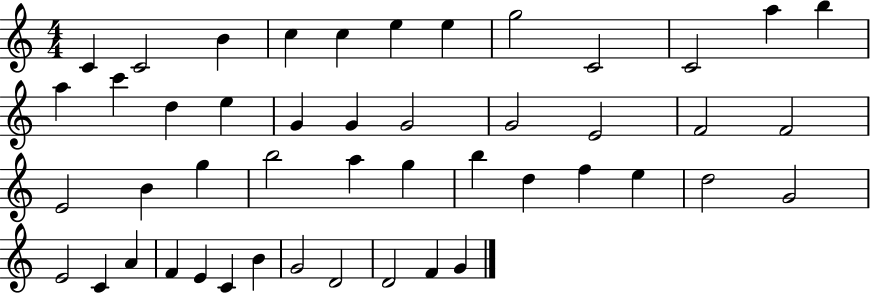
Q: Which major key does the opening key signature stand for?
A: C major